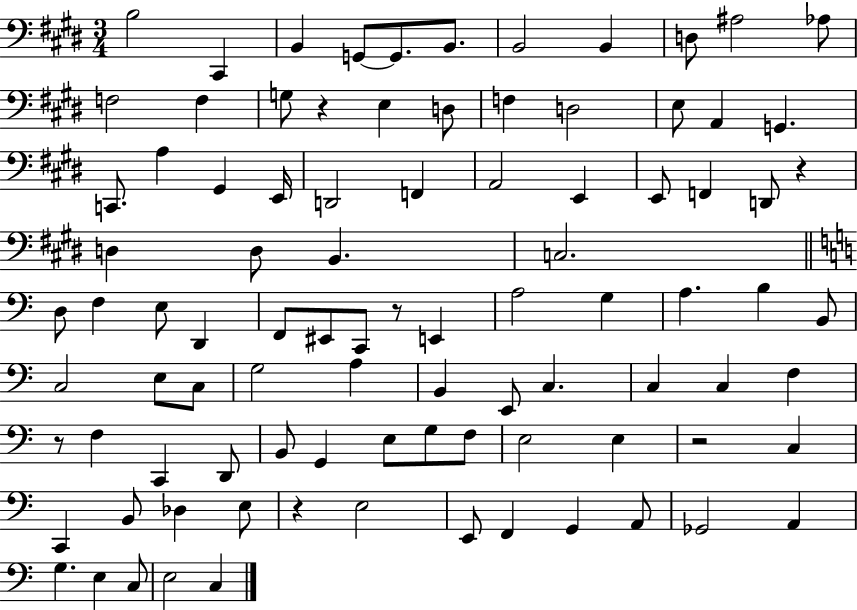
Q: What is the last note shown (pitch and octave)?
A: C3